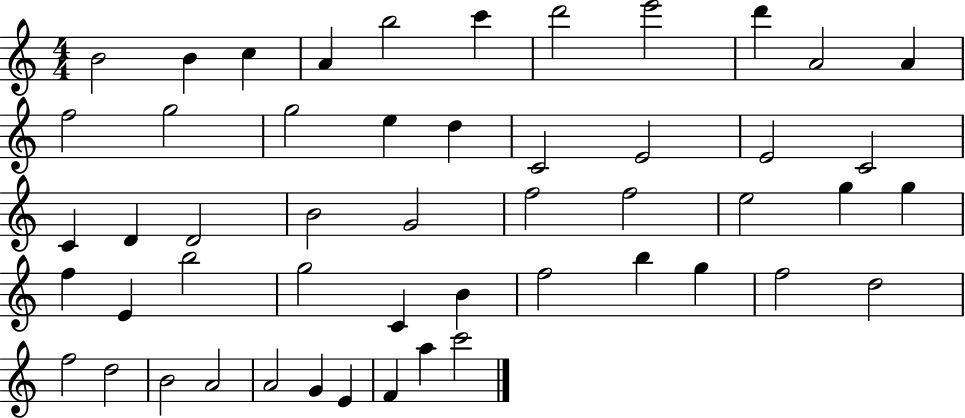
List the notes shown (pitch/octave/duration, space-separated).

B4/h B4/q C5/q A4/q B5/h C6/q D6/h E6/h D6/q A4/h A4/q F5/h G5/h G5/h E5/q D5/q C4/h E4/h E4/h C4/h C4/q D4/q D4/h B4/h G4/h F5/h F5/h E5/h G5/q G5/q F5/q E4/q B5/h G5/h C4/q B4/q F5/h B5/q G5/q F5/h D5/h F5/h D5/h B4/h A4/h A4/h G4/q E4/q F4/q A5/q C6/h